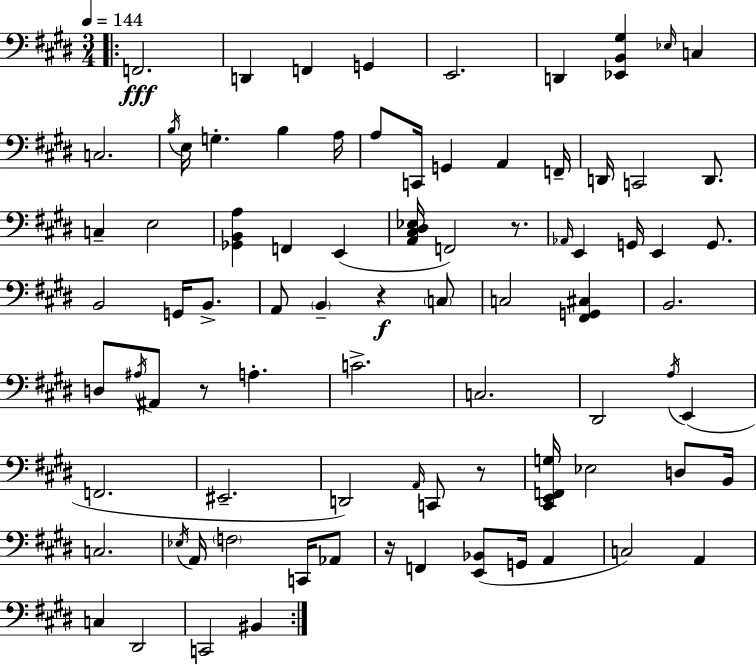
X:1
T:
M:3/4
L:1/8
Q:1/4=144
K:E clef=bass
|: !fff!=F,,6 | =D,,2 =F,,2 =G,,2 | E,,6 | =D,,2 [_E,,B,,G,]2 {_E,/2} =C,2 |
=C,6 | {/B,/2} E,/2 .=G,3 B,2 A,/2 | A, =C,,/2 =G,,2 A,,2 !tenuto!=F,,/2 | =D,,/2 =C,,4 =D,,3/2 |
!tenuto!=C,2 E,4 | [_G,,B,,A,]2 =F,,2 (E,,2 | [A,,C,D,_E,]/2 =F,,4) z3/2 | {_A,,/2} E,,2 =G,,/2 E,,2 =G,,3/2 |
B,,4 =G,,/2 !accent!B,,3/2 | A,, !tenuto!B,,2 !f!z2 =C, | =C,4 [F,,=G,,^C,]2 | B,,6 |
=D, {/^A,/2} ^A,, z .=A,3 | !accent!=C6 | =C,6 | D,,4 {/A,/2} (E,,2 |
=F,,6 | !tenuto!^E,,6 | =D,,4) {A,,/2} =C,, z | [C,,E,,=F,,=G,]/2 _E,4 =D, B,,/2 |
=C,6 | {/_E,/2} A,,/2 =F,4 =C,,/2 _A,, | z/2 =F,,2 ([E,,_B,,] =G,,/2 A,,2 | =C,4) A,,2 |
=C,2 D,,4 | =C,,4 ^B,,2 :|